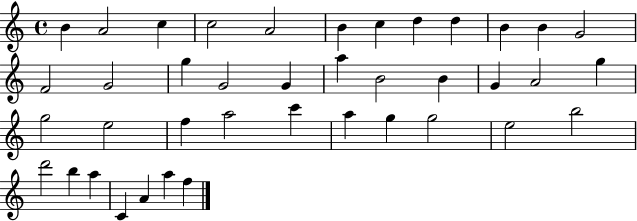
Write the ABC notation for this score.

X:1
T:
M:C
L:1/8
K:C
B2 A4 c2 | c4 A4 | B2 c2 d2 d2 | B2 B2 G4 |
F4 G4 | g2 G4 G2 | a2 B4 B2 | G2 A4 g2 |
g4 e4 | f2 a4 c'2 | a2 g2 g4 | e4 b4 |
d'4 b2 a2 | C2 A2 a2 f2 |]